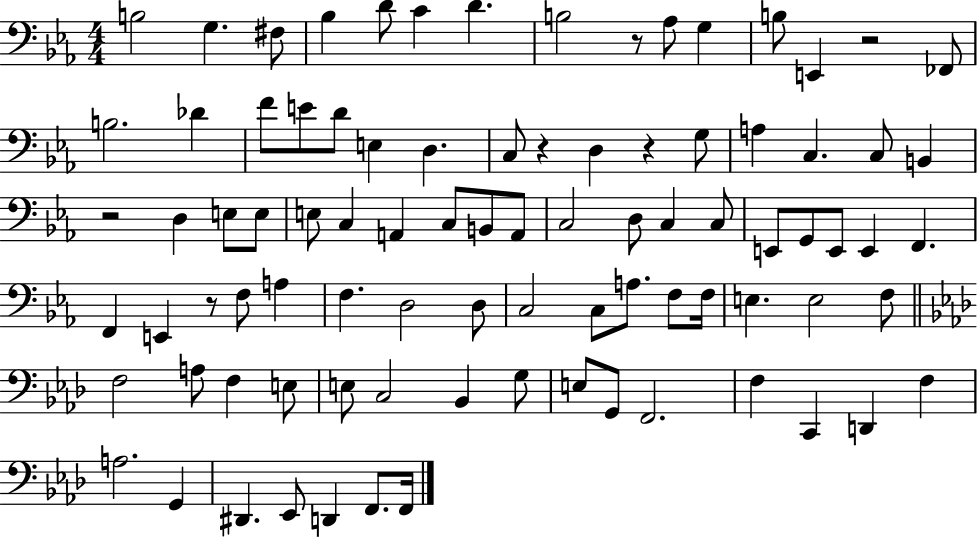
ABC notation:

X:1
T:
M:4/4
L:1/8
K:Eb clef=bass
=B,4 G,3 ^F, | B,2 D C2 D3 | =B,4 z A, G,2 | =B, =E,,2 z4 _F,, |
=B,6 _D2 | F =E D =E,2 D,3 | C, z2 D,2 z2 G, | =A,2 C,3 C, =B,,2 |
z4 D,2 =E, =E, | =E, C,2 =A,,2 C, =B,, =A,, | C,4 D, C,2 C, | =E,, G,, =E,, =E,,2 F,,3 |
F,,2 =E,,2 z F, =A,2 | F,3 D,4 D, | C,4 C, =A,3/2 F, F,/2 | =E,3 =E,4 F, ||
K:Ab clef=bass
F,4 =A, F,2 =E, | =E, C,4 B,,2 G, | =E, G,, F,,6 | F,2 C,,2 =D,,2 F,2 |
=A,6 G,,2 | ^D,,3 E,, =D,,2 F,,3/2 F,,/2 |]